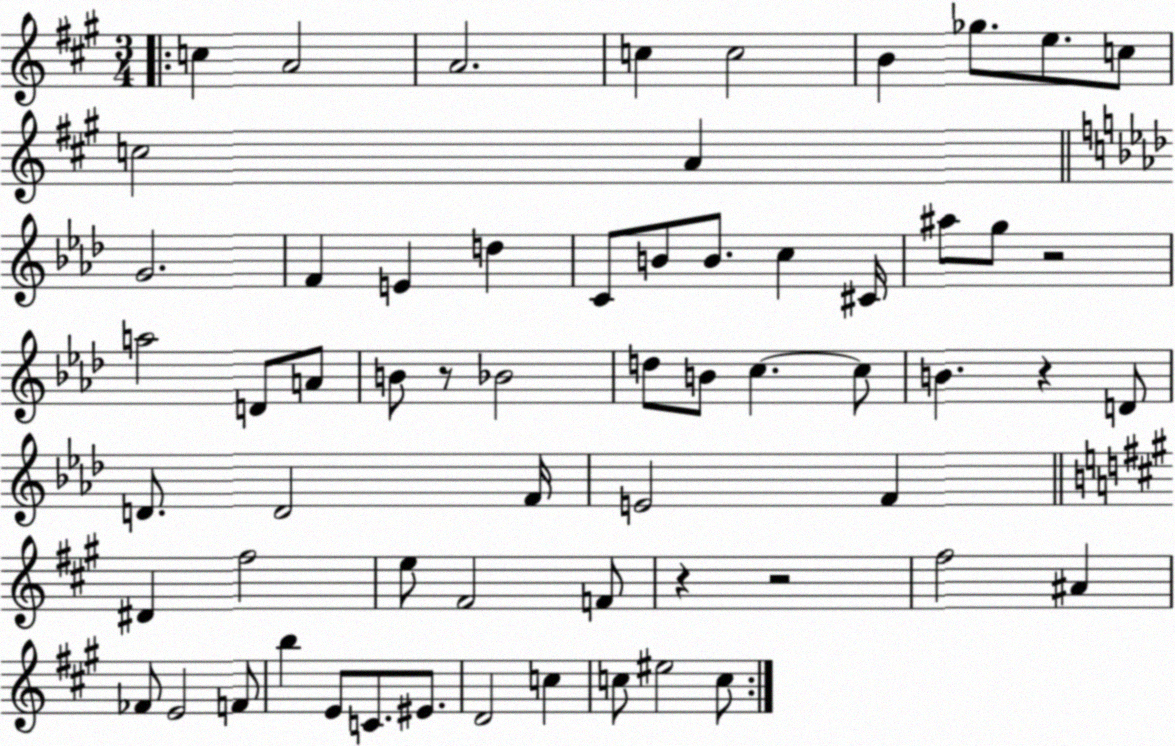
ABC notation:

X:1
T:
M:3/4
L:1/8
K:A
|: =c2 A4 | A6 | =c2 =c4 | B2 _g3/2 e3/2 =c |
=c4 A2 ||
K:Fm
G6 | F2 =E2 =d2 | C =B =B3/2 c2 ^C/2 | ^a g z4 |
=a4 =D =A | =B z _B4 | =d =B c3- c | =B3 z2 =D |
=D3/2 =D4 F/2 | =E4 F2 ||
K:A
^D2 f4 | e F4 =F | z2 z4 | f4 ^A2 |
_F E4 =F | b2 E =C3/2 ^E3/2 | D4 =c2 | =c ^e4 =c :|